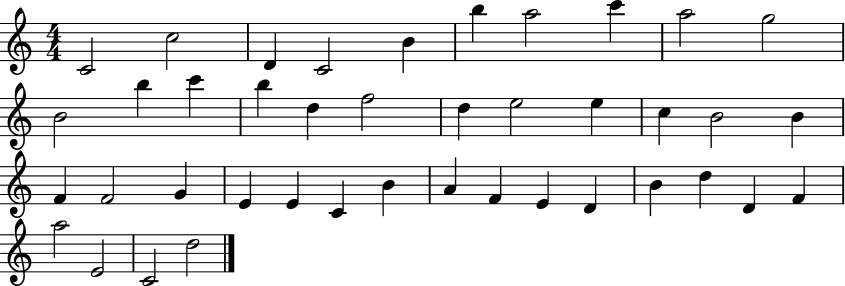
C4/h C5/h D4/q C4/h B4/q B5/q A5/h C6/q A5/h G5/h B4/h B5/q C6/q B5/q D5/q F5/h D5/q E5/h E5/q C5/q B4/h B4/q F4/q F4/h G4/q E4/q E4/q C4/q B4/q A4/q F4/q E4/q D4/q B4/q D5/q D4/q F4/q A5/h E4/h C4/h D5/h